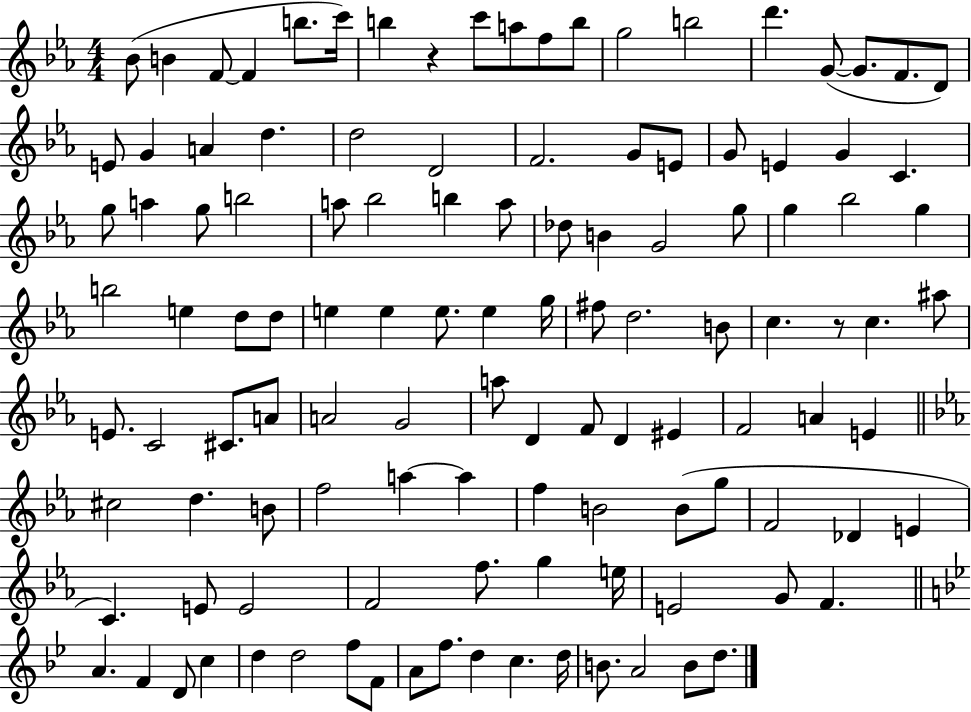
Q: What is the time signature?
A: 4/4